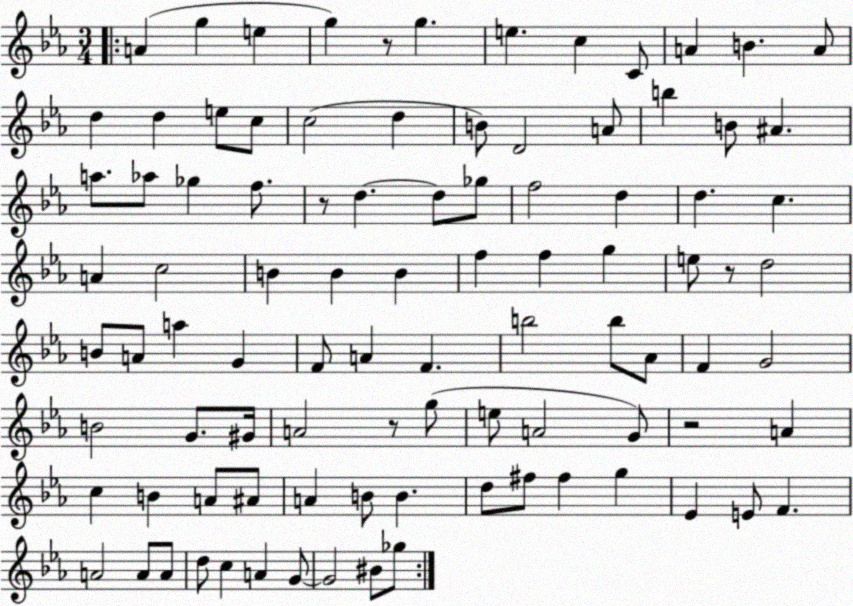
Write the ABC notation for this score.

X:1
T:
M:3/4
L:1/8
K:Eb
|: (=A2 g2 =e2 | g2) z g3 | =e3 c2 C | =A2 =B3 =A |
d2 d2 =e c | (c4 d2 | =B) D4 =A | =b2 =B ^A3 |
=a3/2 _a _g2 f3/2 | z d3- d _g | f4 d2 | d3 c3 |
=A2 c4 | =B2 =B2 =B2 | f2 f2 g2 | =e z d4 |
=B =A =a2 G2 | F =A2 F3 | =b4 =b A | F2 G4 |
=B4 G3/2 ^G/2 | =A4 z (g | =e =A4 G) | z4 =A2 |
c2 =B2 =A ^A | =A2 =B =B3 | d ^f ^f2 g2 | E2 =E F3 |
=A4 =A =A | d c2 =A2 G- | G4 ^B _g :|